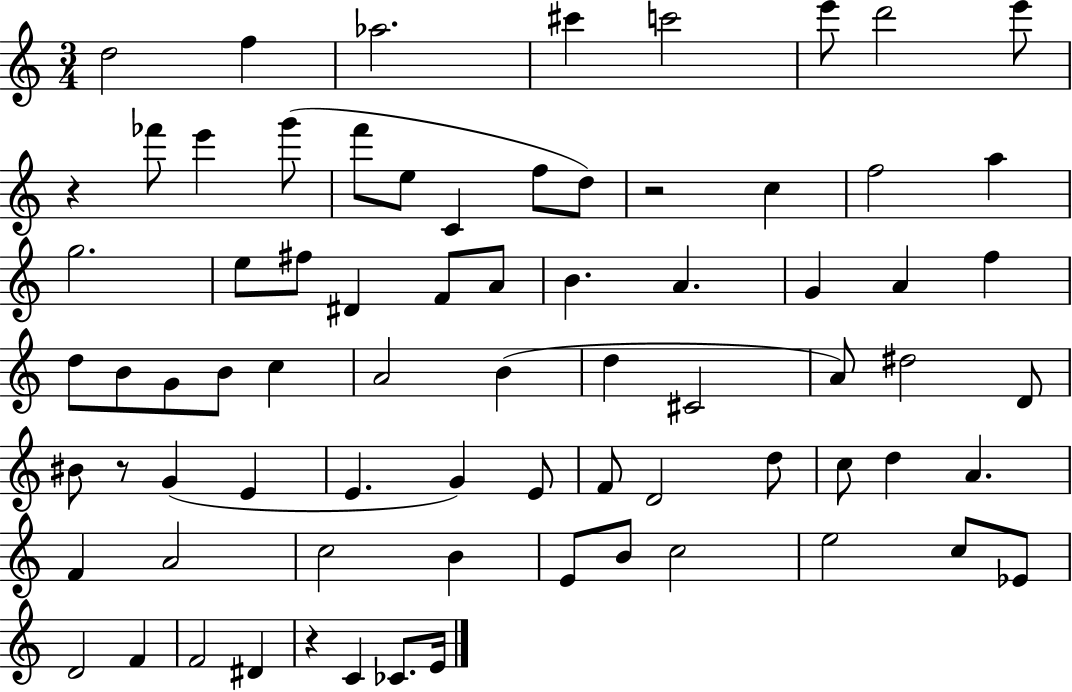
D5/h F5/q Ab5/h. C#6/q C6/h E6/e D6/h E6/e R/q Fb6/e E6/q G6/e F6/e E5/e C4/q F5/e D5/e R/h C5/q F5/h A5/q G5/h. E5/e F#5/e D#4/q F4/e A4/e B4/q. A4/q. G4/q A4/q F5/q D5/e B4/e G4/e B4/e C5/q A4/h B4/q D5/q C#4/h A4/e D#5/h D4/e B#4/e R/e G4/q E4/q E4/q. G4/q E4/e F4/e D4/h D5/e C5/e D5/q A4/q. F4/q A4/h C5/h B4/q E4/e B4/e C5/h E5/h C5/e Eb4/e D4/h F4/q F4/h D#4/q R/q C4/q Cb4/e. E4/s